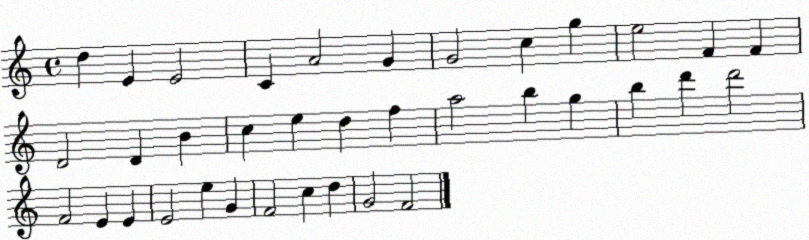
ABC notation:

X:1
T:
M:C
L:1/8
K:C
d2 E2 E4 | C2 A4 G2 | G4 c2 g2 | e4 F2 F2 |
D4 D2 B2 | c2 e2 d2 f2 | a4 b2 g2 | b2 d'2 d'4 |
F4 E2 E2 | E4 e2 G2 | F4 c2 d2 | G4 F4 |]